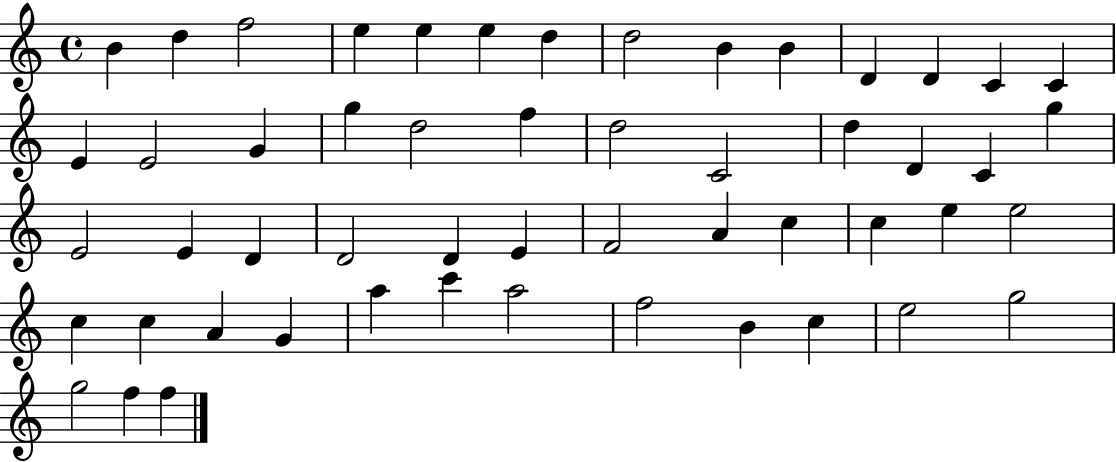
{
  \clef treble
  \time 4/4
  \defaultTimeSignature
  \key c \major
  b'4 d''4 f''2 | e''4 e''4 e''4 d''4 | d''2 b'4 b'4 | d'4 d'4 c'4 c'4 | \break e'4 e'2 g'4 | g''4 d''2 f''4 | d''2 c'2 | d''4 d'4 c'4 g''4 | \break e'2 e'4 d'4 | d'2 d'4 e'4 | f'2 a'4 c''4 | c''4 e''4 e''2 | \break c''4 c''4 a'4 g'4 | a''4 c'''4 a''2 | f''2 b'4 c''4 | e''2 g''2 | \break g''2 f''4 f''4 | \bar "|."
}